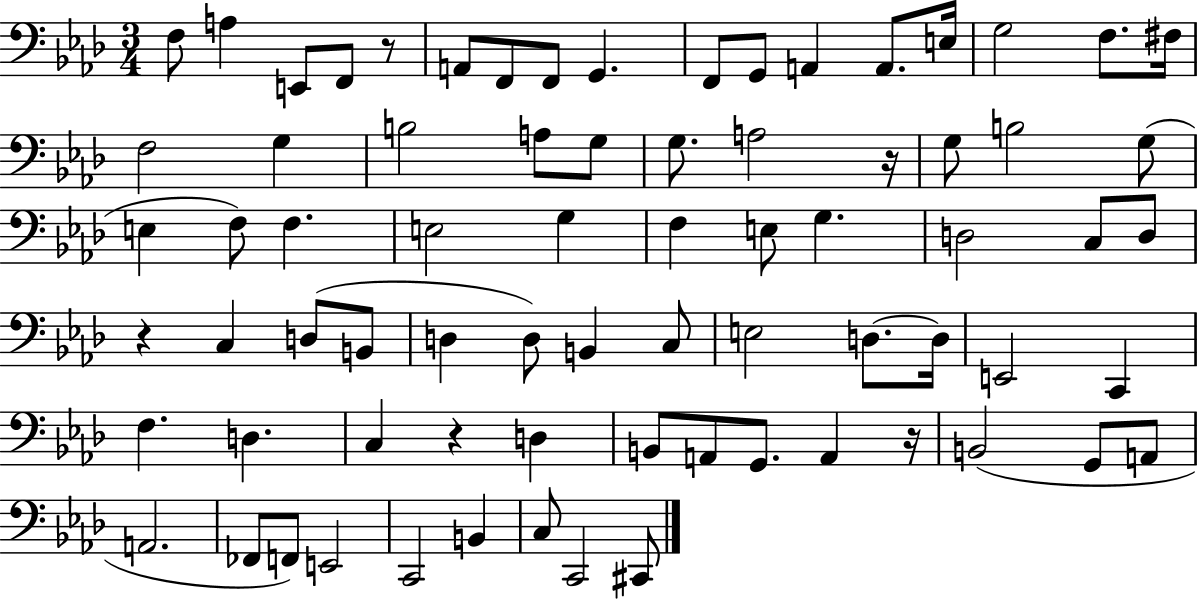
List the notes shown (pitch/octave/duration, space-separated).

F3/e A3/q E2/e F2/e R/e A2/e F2/e F2/e G2/q. F2/e G2/e A2/q A2/e. E3/s G3/h F3/e. F#3/s F3/h G3/q B3/h A3/e G3/e G3/e. A3/h R/s G3/e B3/h G3/e E3/q F3/e F3/q. E3/h G3/q F3/q E3/e G3/q. D3/h C3/e D3/e R/q C3/q D3/e B2/e D3/q D3/e B2/q C3/e E3/h D3/e. D3/s E2/h C2/q F3/q. D3/q. C3/q R/q D3/q B2/e A2/e G2/e. A2/q R/s B2/h G2/e A2/e A2/h. Fb2/e F2/e E2/h C2/h B2/q C3/e C2/h C#2/e